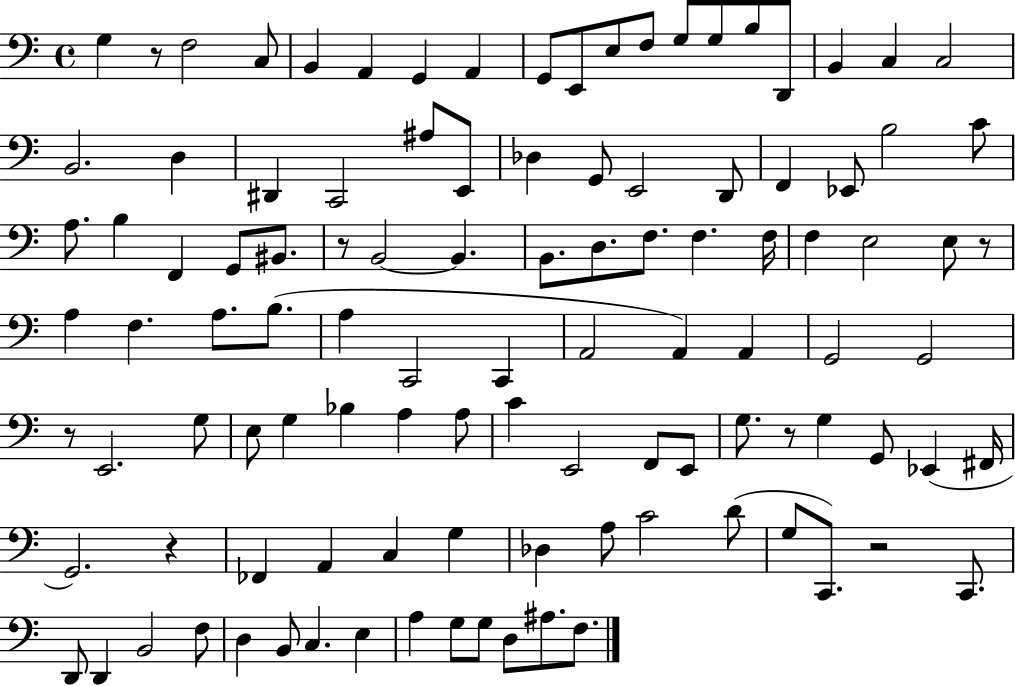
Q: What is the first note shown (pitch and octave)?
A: G3